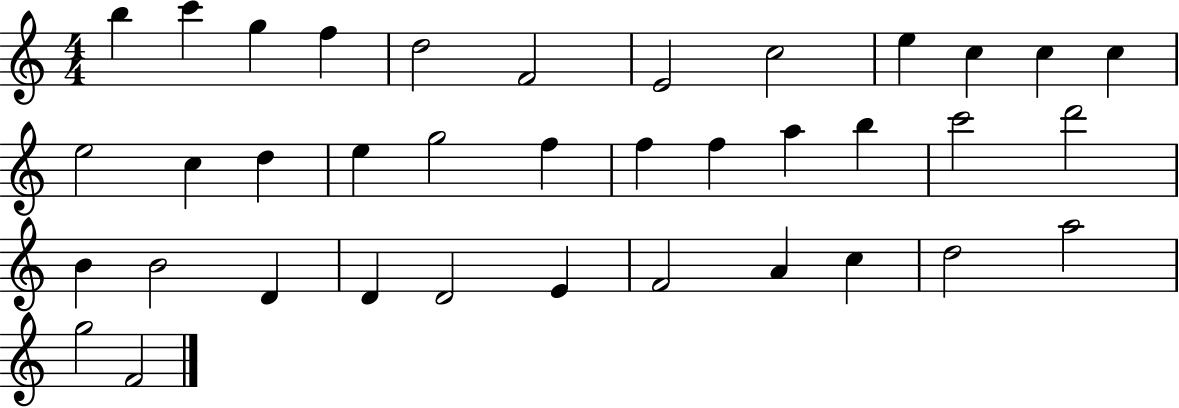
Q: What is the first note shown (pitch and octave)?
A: B5